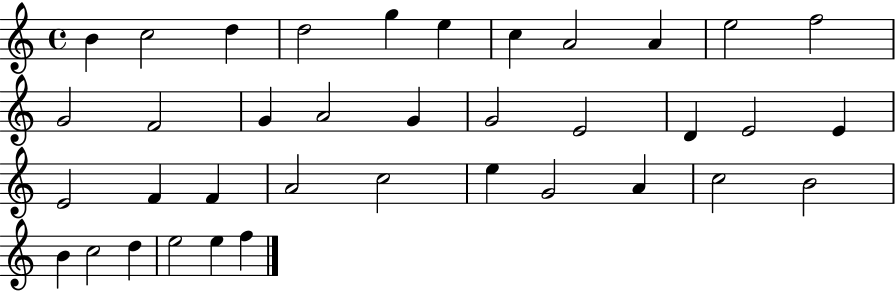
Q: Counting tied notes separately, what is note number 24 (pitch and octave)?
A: F4